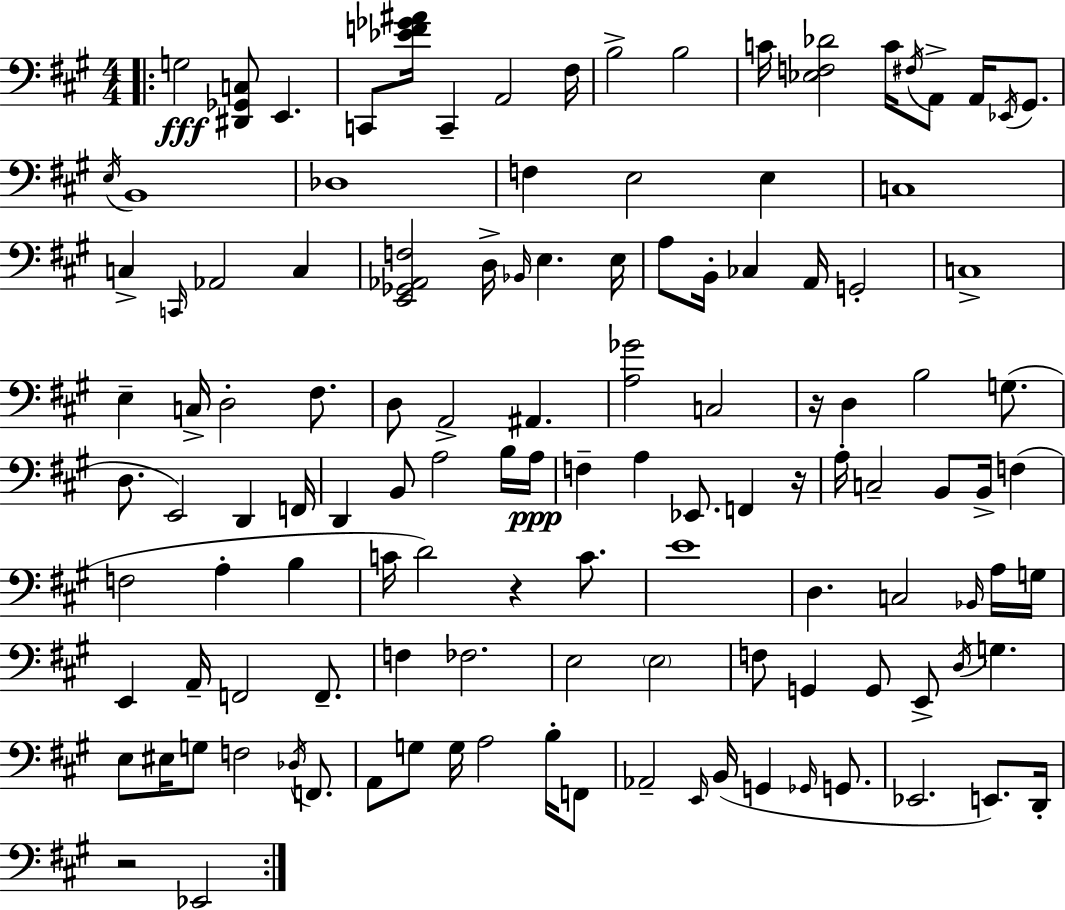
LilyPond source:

{
  \clef bass
  \numericTimeSignature
  \time 4/4
  \key a \major
  \repeat volta 2 { \bar ".|:" g2\fff <dis, ges, c>8 e,4. | c,8 <ees' f' ges' ais'>16 c,4-- a,2 fis16 | b2-> b2 | c'16 <ees f des'>2 c'16 \acciaccatura { fis16 } a,8-> a,16 \acciaccatura { ees,16 } gis,8. | \break \acciaccatura { e16 } b,1 | des1 | f4 e2 e4 | c1 | \break c4-> \grace { c,16 } aes,2 c4 | <e, ges, aes, f>2 d16-> \grace { bes,16 } e4. e16 | a8 b,16-. ces4 a,16 g,2-. | c1-> | \break e4-- c16-> d2-. fis8. | d8 a,2-> ais,4. | <a ges'>2 c2 | r16 d4 b2 g8.( | \break d8. e,2) d,4 f,16 | d,4 b,8 a2 b16 a16\ppp | f4-- a4 ees,8. f,4 r16 | a16-. c2-- b,8 b,16-> f4( | \break f2 a4-. b4 | c'16 d'2) r4 c'8. | e'1 | d4. c2 \grace { bes,16 } a16 g16 | \break e,4 a,16-- f,2 f,8.-- | f4 fes2. | e2 \parenthesize e2 | f8 g,4 g,8 e,8-> \acciaccatura { d16 } g4. | \break e8 eis16 g8 f2 \acciaccatura { des16 } f,8. | a,8 g8 g16 a2 b16-. f,8 | aes,2-- \grace { e,16 } b,16( g,4 \grace { ges,16 } g,8. | ees,2. e,8.) d,16-. | \break r2 ees,2 | }
}